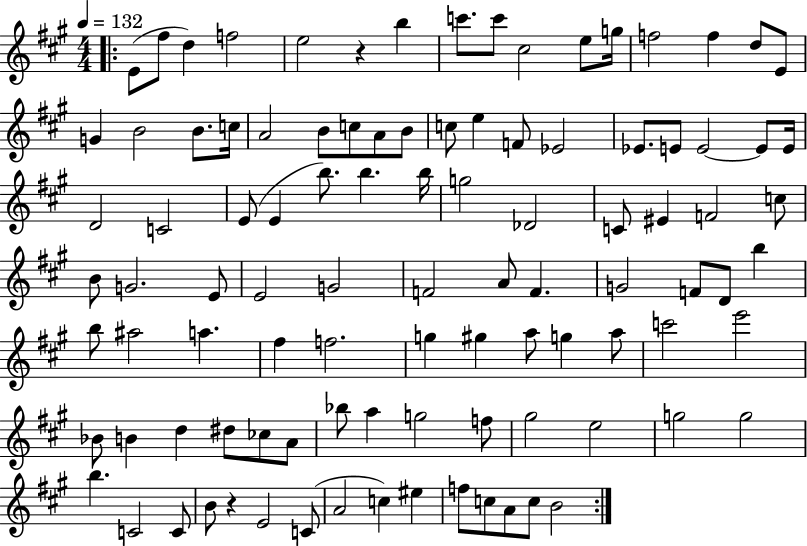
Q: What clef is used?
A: treble